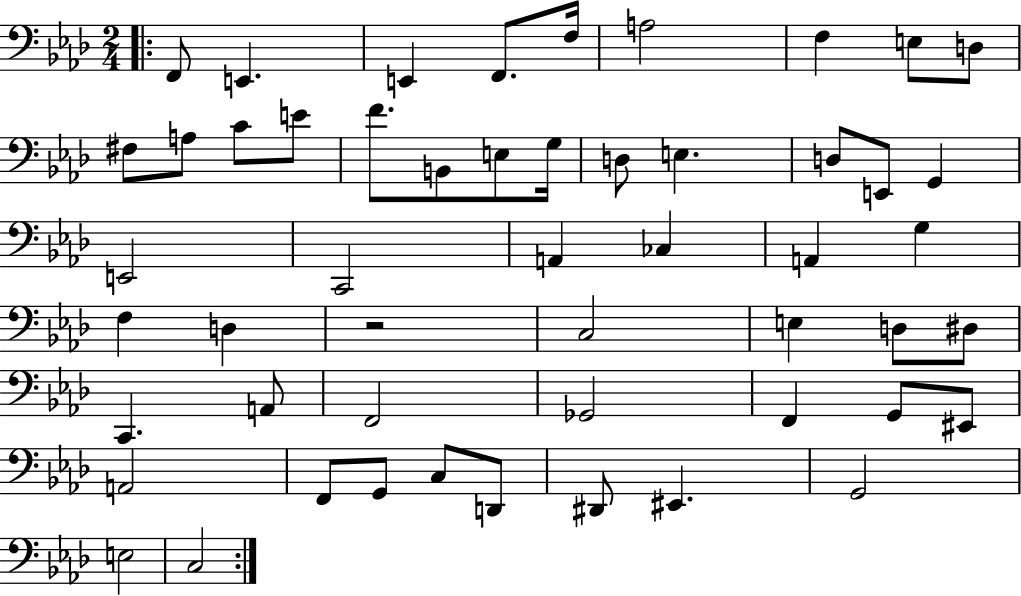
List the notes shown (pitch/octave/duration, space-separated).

F2/e E2/q. E2/q F2/e. F3/s A3/h F3/q E3/e D3/e F#3/e A3/e C4/e E4/e F4/e. B2/e E3/e G3/s D3/e E3/q. D3/e E2/e G2/q E2/h C2/h A2/q Cb3/q A2/q G3/q F3/q D3/q R/h C3/h E3/q D3/e D#3/e C2/q. A2/e F2/h Gb2/h F2/q G2/e E#2/e A2/h F2/e G2/e C3/e D2/e D#2/e E#2/q. G2/h E3/h C3/h